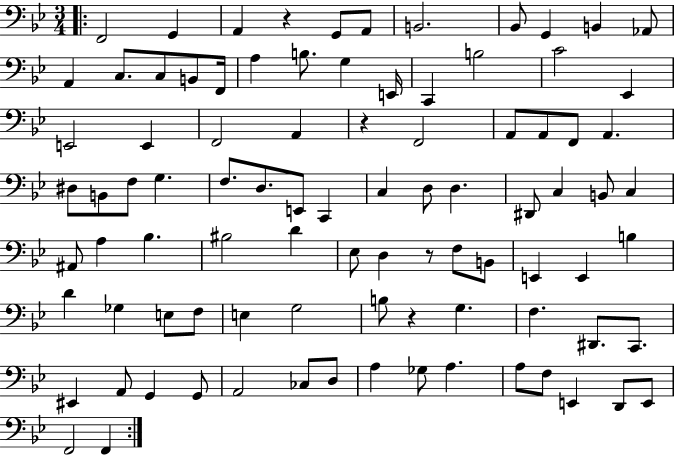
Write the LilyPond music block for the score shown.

{
  \clef bass
  \numericTimeSignature
  \time 3/4
  \key bes \major
  \repeat volta 2 { \bar ".|:" f,2 g,4 | a,4 r4 g,8 a,8 | b,2. | bes,8 g,4 b,4 aes,8 | \break a,4 c8. c8 b,8 f,16 | a4 b8. g4 e,16 | c,4 b2 | c'2 ees,4 | \break e,2 e,4 | f,2 a,4 | r4 f,2 | a,8 a,8 f,8 a,4. | \break dis8 b,8 f8 g4. | f8. d8. e,8 c,4 | c4 d8 d4. | dis,8 c4 b,8 c4 | \break ais,8 a4 bes4. | bis2 d'4 | ees8 d4 r8 f8 b,8 | e,4 e,4 b4 | \break d'4 ges4 e8 f8 | e4 g2 | b8 r4 g4. | f4. dis,8. c,8. | \break eis,4 a,8 g,4 g,8 | a,2 ces8 d8 | a4 ges8 a4. | a8 f8 e,4 d,8 e,8 | \break f,2 f,4 | }
}